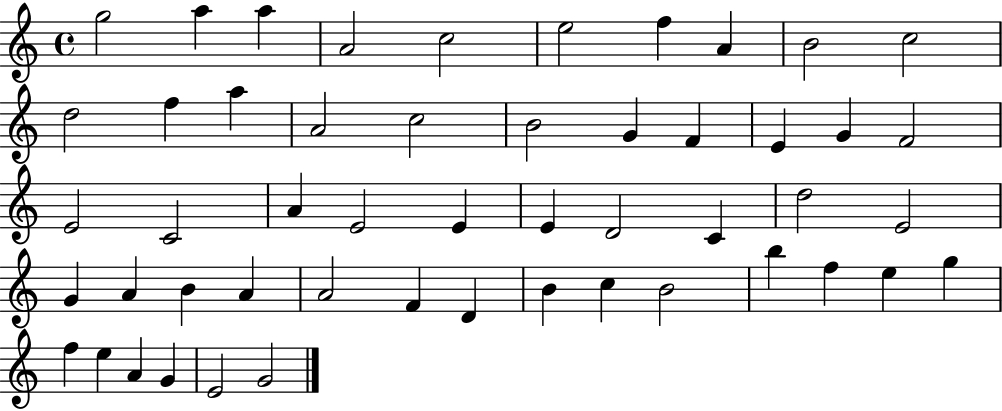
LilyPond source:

{
  \clef treble
  \time 4/4
  \defaultTimeSignature
  \key c \major
  g''2 a''4 a''4 | a'2 c''2 | e''2 f''4 a'4 | b'2 c''2 | \break d''2 f''4 a''4 | a'2 c''2 | b'2 g'4 f'4 | e'4 g'4 f'2 | \break e'2 c'2 | a'4 e'2 e'4 | e'4 d'2 c'4 | d''2 e'2 | \break g'4 a'4 b'4 a'4 | a'2 f'4 d'4 | b'4 c''4 b'2 | b''4 f''4 e''4 g''4 | \break f''4 e''4 a'4 g'4 | e'2 g'2 | \bar "|."
}